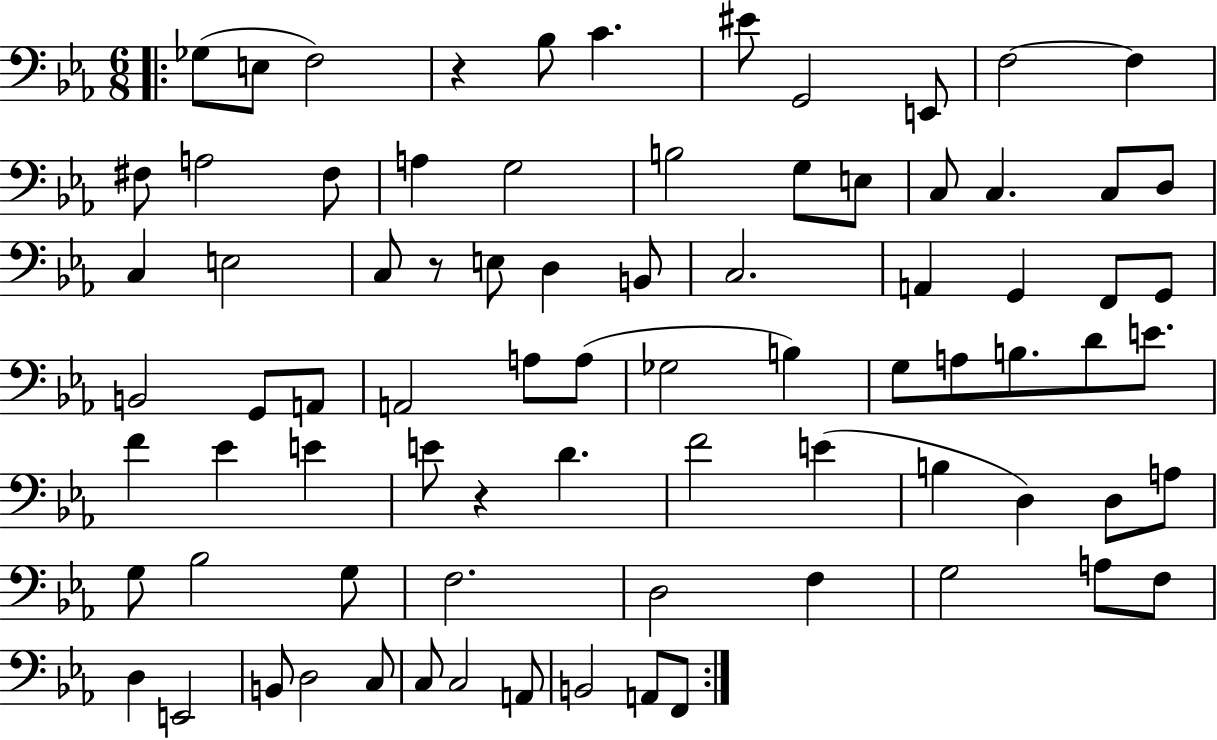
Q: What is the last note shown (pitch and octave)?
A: F2